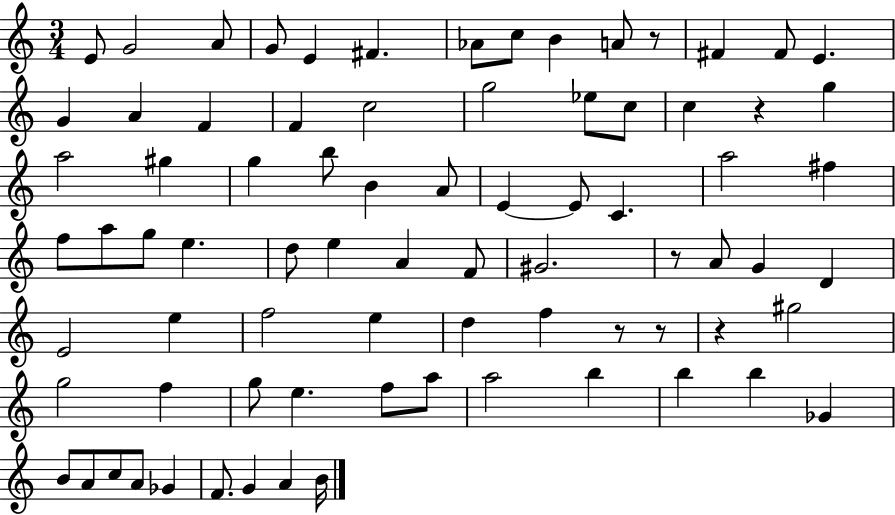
X:1
T:
M:3/4
L:1/8
K:C
E G4 A | G E2 ^F3 | _A c B2 =A z | ^F2 ^F E3 |
G2 A2 F2 | F2 c4 | g4 _e c | c2 z2 g2 |
a4 ^g2 | g2 b B2 A | E2- E C3 | a4 ^f2 |
f a g e3 | d e2 A2 F | ^G6 | z A G2 D2 |
E4 e2 | f4 e2 | d2 f2 z z | z2 ^g4 |
g4 f2 | g e3 f a | a4 b2 | b2 b2 _G2 |
B A c A _G2 | F3/2 G2 A2 B/2 |]